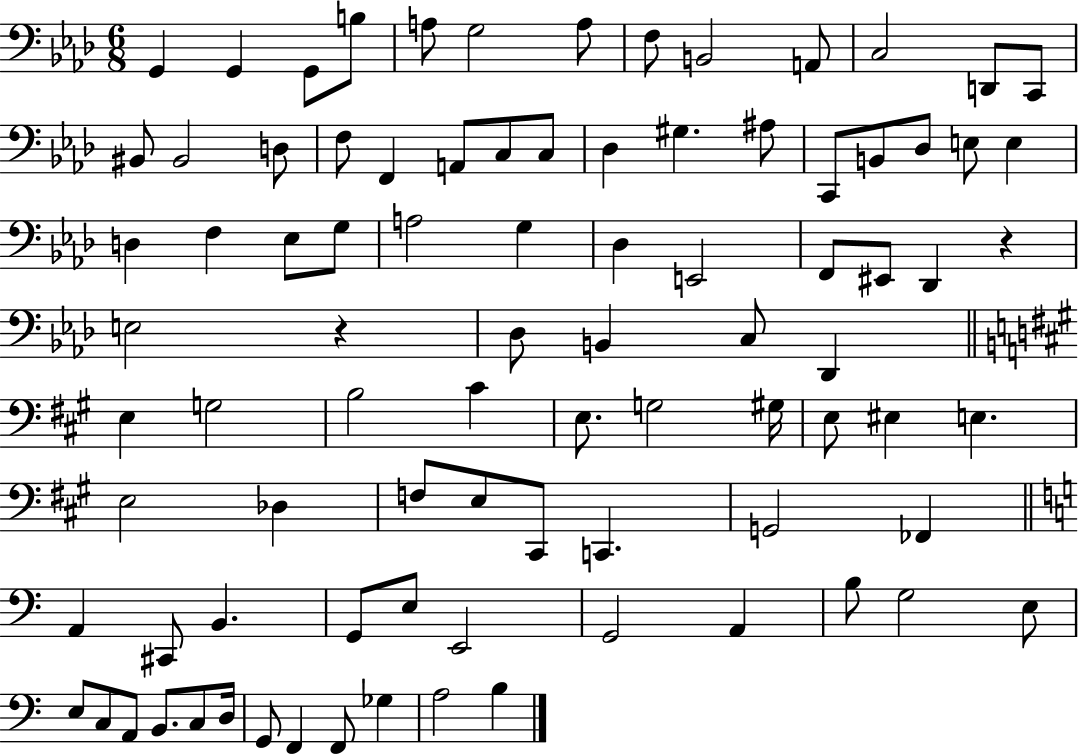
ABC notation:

X:1
T:
M:6/8
L:1/8
K:Ab clef=bass
G,,2 G,,2 G,, =B, | =A, G,4 =A, | F, =B,,4 =A,, | C,4 =D,, C,, |
^B,, ^B,,4 =D, | F, F,,2 =A,, C, C, | D,2 ^G,3 ^A, | C,, =B,, D, =E, =E,2 |
=D,2 F,2 E, G, | =A,4 G,2 | D,2 =E,,4 | F,, ^E,, D,,2 z2 |
=E,4 z2 | D, =B,,2 C, D,,2 ||
K:A clef=bass
E,2 =G,4 | B,4 C2 | E,3/2 =G,4 ^G,/2 | E, ^E,2 =E,3 |
E,4 _D,2 | =F, E, C,, =C,,3 | =G,,4 _F,,2 ||
K:Am clef=bass
A,,2 ^C,, B,,3 | G,, E, E,,4 | G,,4 A,,2 | B, G,4 E, |
E, C, A,, B,,3/2 C, D,/2 | G,, F,,2 F,, _G,2 | A,4 B,2 |]